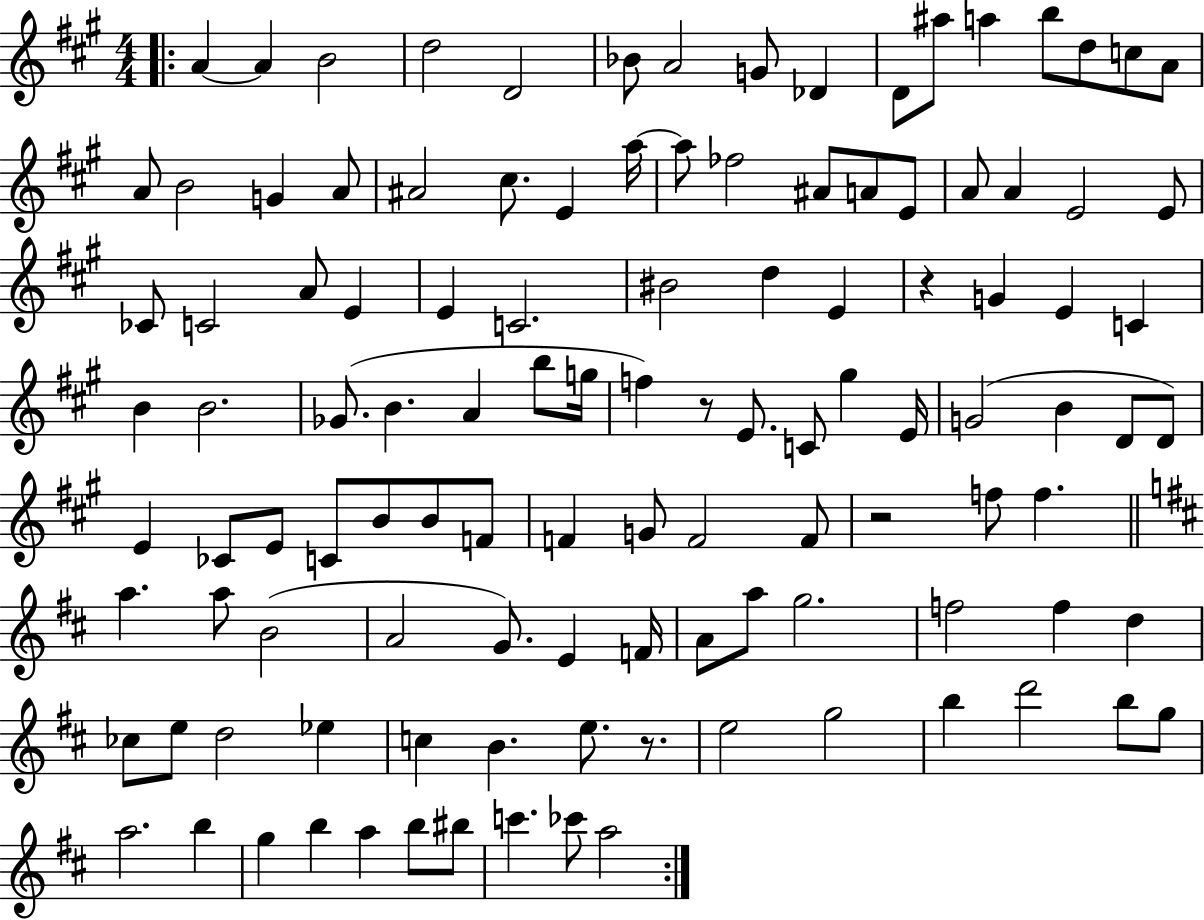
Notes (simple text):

A4/q A4/q B4/h D5/h D4/h Bb4/e A4/h G4/e Db4/q D4/e A#5/e A5/q B5/e D5/e C5/e A4/e A4/e B4/h G4/q A4/e A#4/h C#5/e. E4/q A5/s A5/e Fb5/h A#4/e A4/e E4/e A4/e A4/q E4/h E4/e Cb4/e C4/h A4/e E4/q E4/q C4/h. B#4/h D5/q E4/q R/q G4/q E4/q C4/q B4/q B4/h. Gb4/e. B4/q. A4/q B5/e G5/s F5/q R/e E4/e. C4/e G#5/q E4/s G4/h B4/q D4/e D4/e E4/q Cb4/e E4/e C4/e B4/e B4/e F4/e F4/q G4/e F4/h F4/e R/h F5/e F5/q. A5/q. A5/e B4/h A4/h G4/e. E4/q F4/s A4/e A5/e G5/h. F5/h F5/q D5/q Cb5/e E5/e D5/h Eb5/q C5/q B4/q. E5/e. R/e. E5/h G5/h B5/q D6/h B5/e G5/e A5/h. B5/q G5/q B5/q A5/q B5/e B#5/e C6/q. Cb6/e A5/h